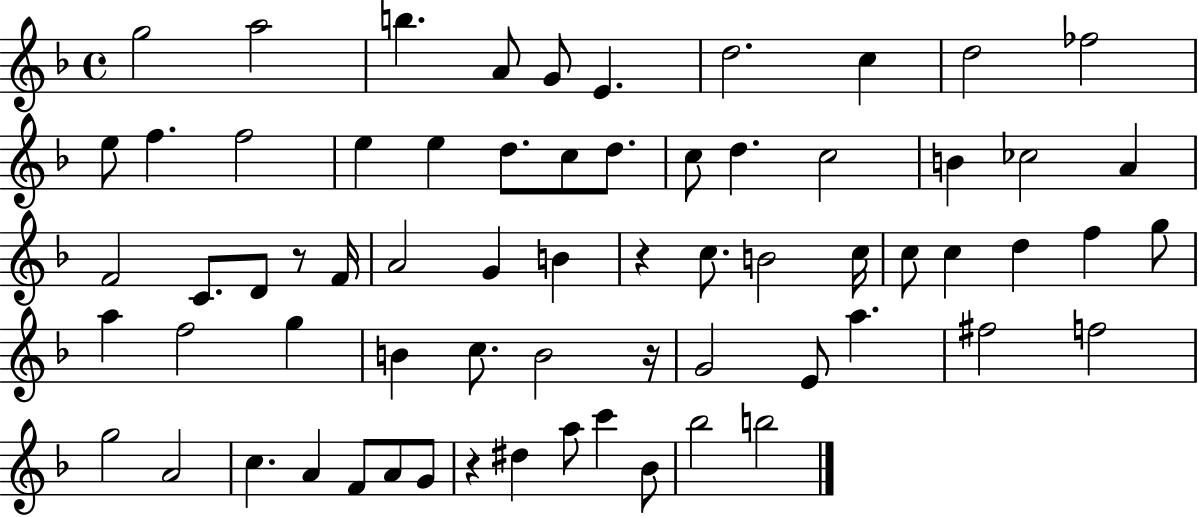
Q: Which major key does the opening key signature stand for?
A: F major